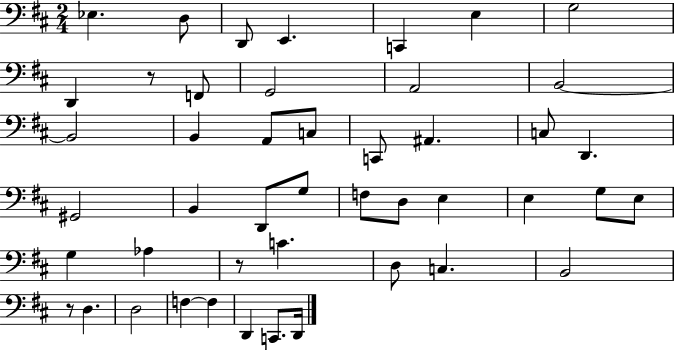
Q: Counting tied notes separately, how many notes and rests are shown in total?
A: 46